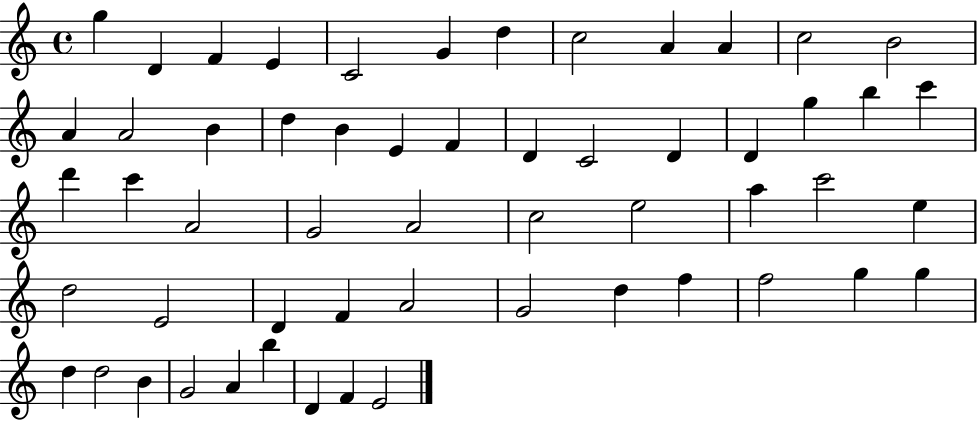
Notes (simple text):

G5/q D4/q F4/q E4/q C4/h G4/q D5/q C5/h A4/q A4/q C5/h B4/h A4/q A4/h B4/q D5/q B4/q E4/q F4/q D4/q C4/h D4/q D4/q G5/q B5/q C6/q D6/q C6/q A4/h G4/h A4/h C5/h E5/h A5/q C6/h E5/q D5/h E4/h D4/q F4/q A4/h G4/h D5/q F5/q F5/h G5/q G5/q D5/q D5/h B4/q G4/h A4/q B5/q D4/q F4/q E4/h